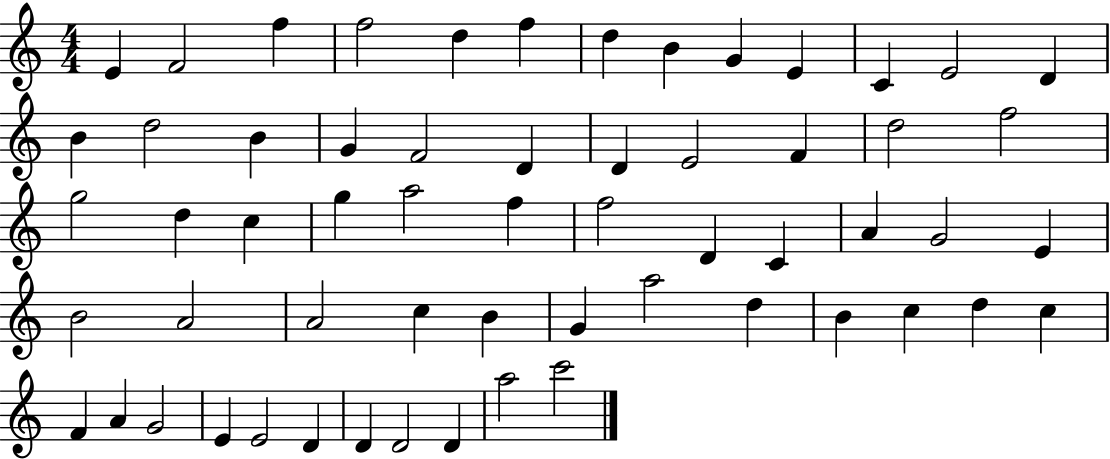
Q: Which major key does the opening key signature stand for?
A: C major